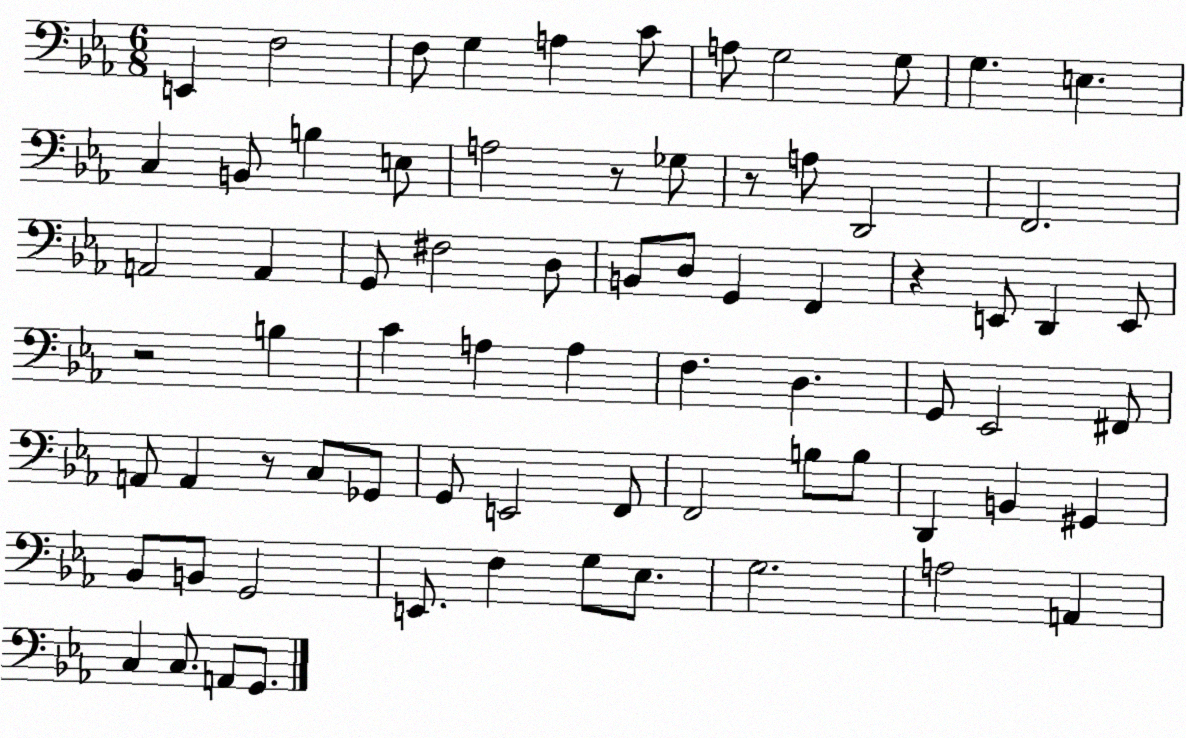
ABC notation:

X:1
T:
M:6/8
L:1/8
K:Eb clef=bass
=E,,2 F,4 | F, G,2 =A,2 C | =A, G,4 G, | G,3 =E,3 |
C,2 =B,, =B,2 =E, | =A,4 z _G, | z =A, D,,4 | F,,6 |
=A,,4 =A,,2 | G,, ^F,4 D, | =B,, D, G,,2 F,,2 | z2 =E,, D,,2 =E,, |
z4 =B,2 | C2 =A,2 =A,2 | F,3 D,3 | G,, E,,4 ^F,, |
=A,, =A,,2 z C, _G,, | G,, =E,,4 F,, | F,,4 =B, =B, | D,,2 =B,,2 ^G,,2 |
B,, =B,, G,,4 | =E,,3/2 F,2 G, _E,3/2 | G,6 | =A,4 =A,,2 |
C,2 C,3/2 =A,, G,,3/2 |]